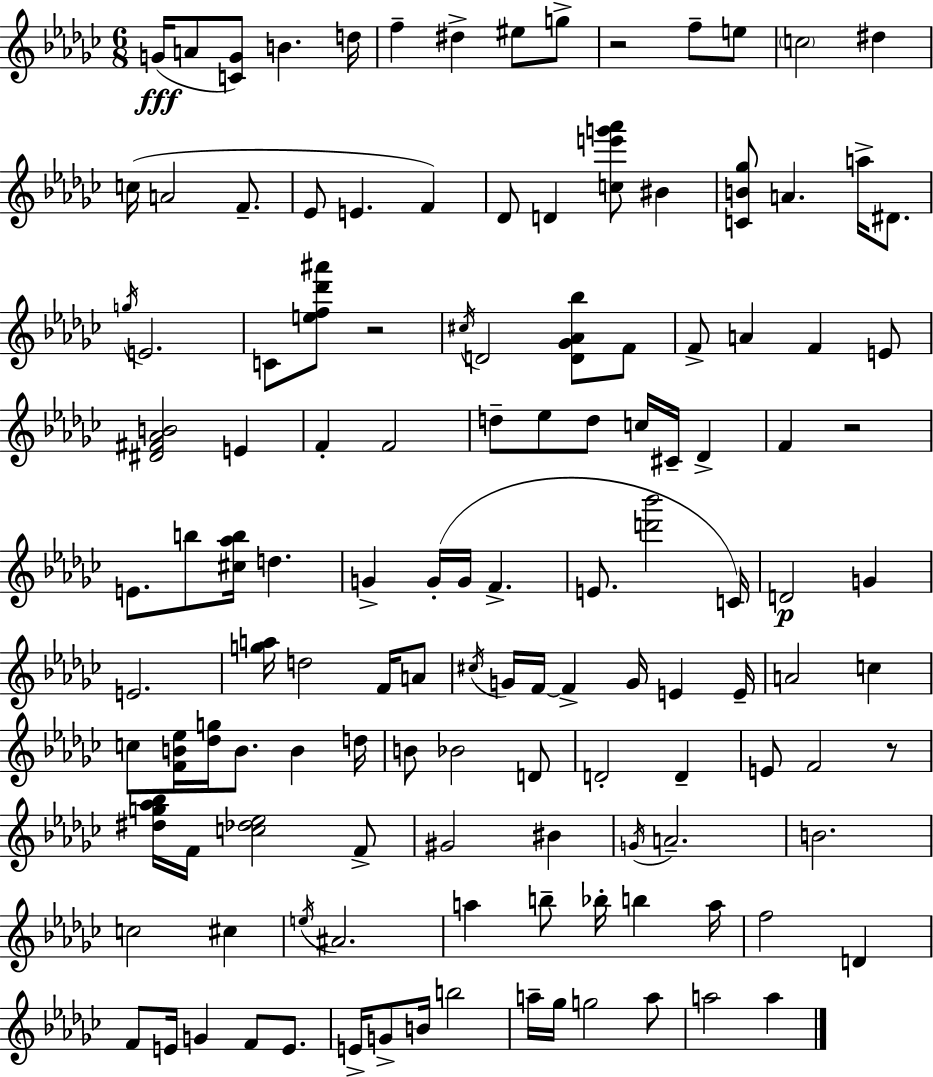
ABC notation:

X:1
T:
M:6/8
L:1/8
K:Ebm
(!fff!=G/2 =A [=C=G]) =B3 =d/2 | !tenuto!f2 !accent!^d2 ^e !accent!=g | z4 !tenuto!f =e | =c4 ^d2 |
(=c/2 =A4 !tenuto!F3/2 | E =E3 F2) | D =D2 [=c=e'=g'a'] ^B2 | [=C=Bg] =A3 !accent!=a/2 ^D3/2 |
{/=g/2} =E6 | =C [=efd'^a'] z4 | {/^c/2} =D4 [=DGAb] F | !accent!F =A2 F2 =E |
[^D^FA=B]4 =E2 | .F2 F4 | !tenuto!=d e =d =c/2 !tenuto!^C/2 !accent!_D2 | F2 z4 |
=E3/2 =b [^ca=b]/2 =d3 | !accent!=G2 (.=G/2 =G/2 !accent!F3 | =E3/2 [=d'b']4 =C/2) | !p!=D4 =G2 |
=E6 | [=g=a]/2 =d4 F/2 =A | {/^c/2} =G/2 F/2- !accent!F2 =G/2 =E2 !tenuto!=E/2 | =A4 =c2 |
=c [F=Be]/2 [d=g]/2 =B3/2 =B2 =d/2 | =B _B4 =D | .=D4 !tenuto!=D2 | =E F4 z |
[^d=gab]/2 F/2 [=c_de]4 !accent!F | ^G4 ^B2 | {/=G/2} !tenuto!=A6 | =B6 |
=c4 ^c2 | {/=e/2} ^A6 | =a2 !tenuto!=b ._b/2 =b2 =a/2 | f4 =D2 |
F =E/2 =G2 F =E3/2 | !accent!=E/2 !accent!=G =B/2 =b4 | !tenuto!=a/2 g/2 =g4 =a | =a4 =a2 |]